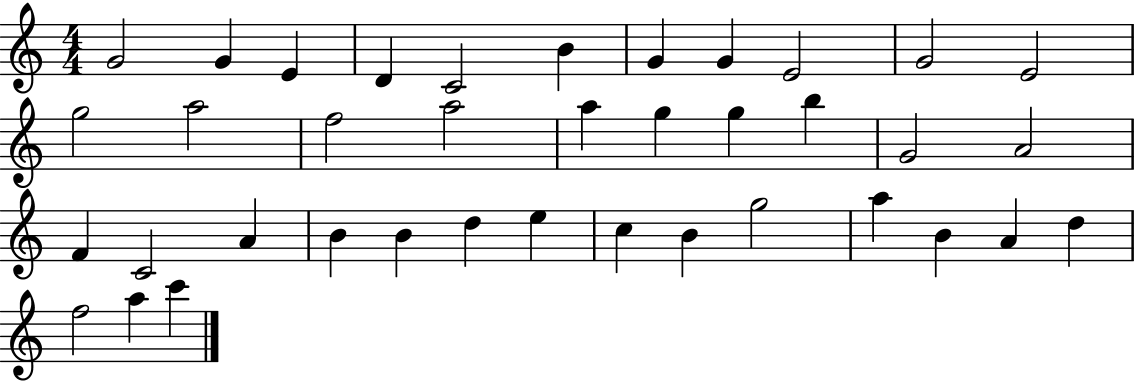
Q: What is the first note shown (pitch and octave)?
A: G4